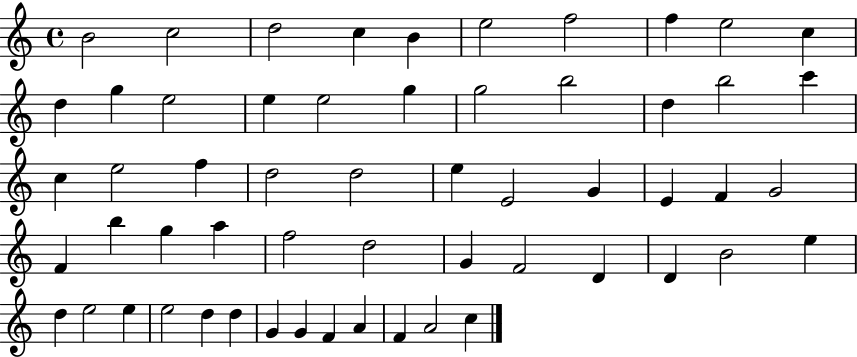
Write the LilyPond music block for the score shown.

{
  \clef treble
  \time 4/4
  \defaultTimeSignature
  \key c \major
  b'2 c''2 | d''2 c''4 b'4 | e''2 f''2 | f''4 e''2 c''4 | \break d''4 g''4 e''2 | e''4 e''2 g''4 | g''2 b''2 | d''4 b''2 c'''4 | \break c''4 e''2 f''4 | d''2 d''2 | e''4 e'2 g'4 | e'4 f'4 g'2 | \break f'4 b''4 g''4 a''4 | f''2 d''2 | g'4 f'2 d'4 | d'4 b'2 e''4 | \break d''4 e''2 e''4 | e''2 d''4 d''4 | g'4 g'4 f'4 a'4 | f'4 a'2 c''4 | \break \bar "|."
}